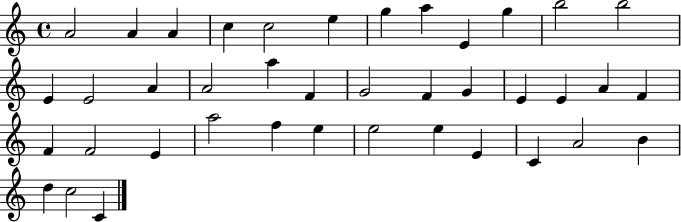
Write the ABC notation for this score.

X:1
T:
M:C
L:1/8
K:C
A4 A2 A2 | c2 c4 e2 | g2 a2 E2 g2 | b4 b4 |
E2 E4 A2 | A4 a2 F2 | G4 F2 G2 | E2 E2 A2 F2 |
F2 F4 E2 | a4 f2 e2 | e4 e2 E2 | C2 A4 B2 |
d2 c4 C2 |]